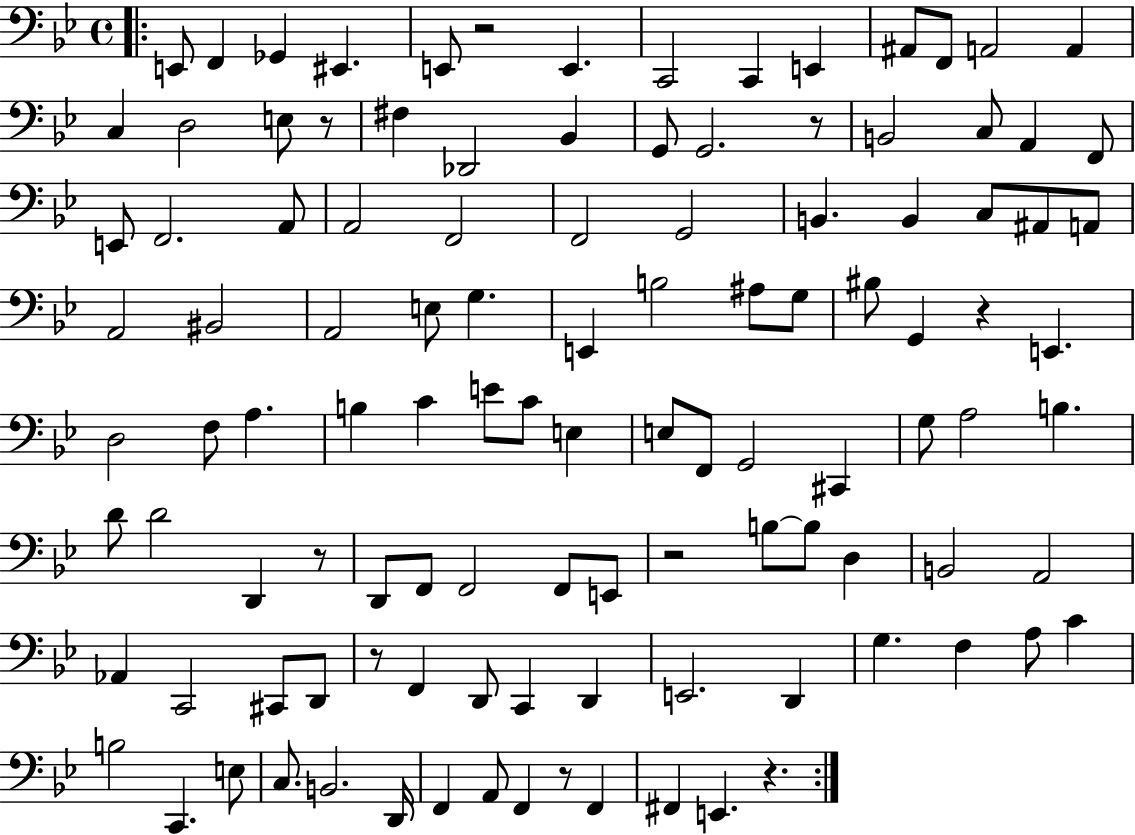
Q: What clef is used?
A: bass